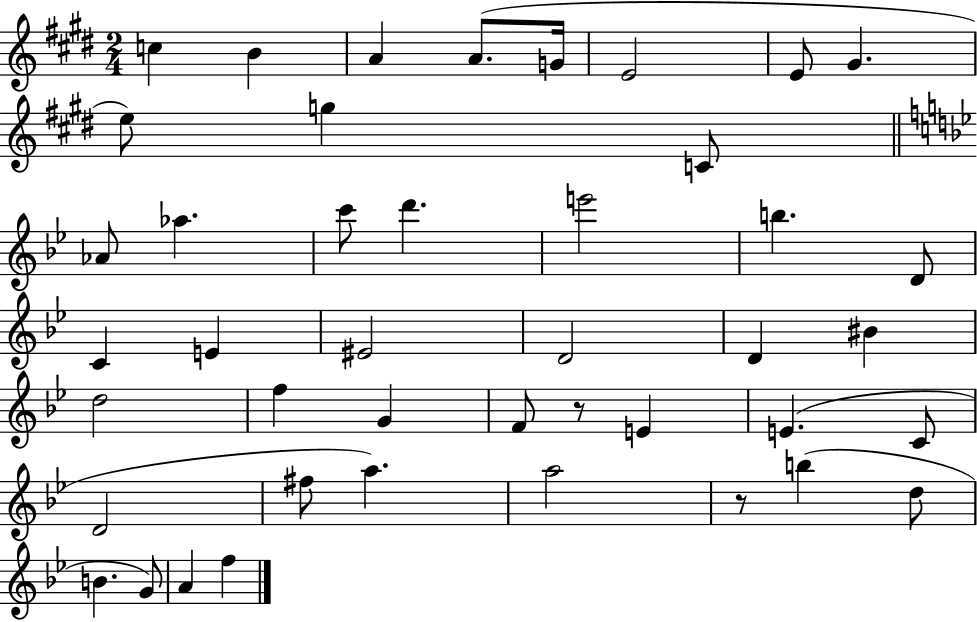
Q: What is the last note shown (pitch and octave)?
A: F5